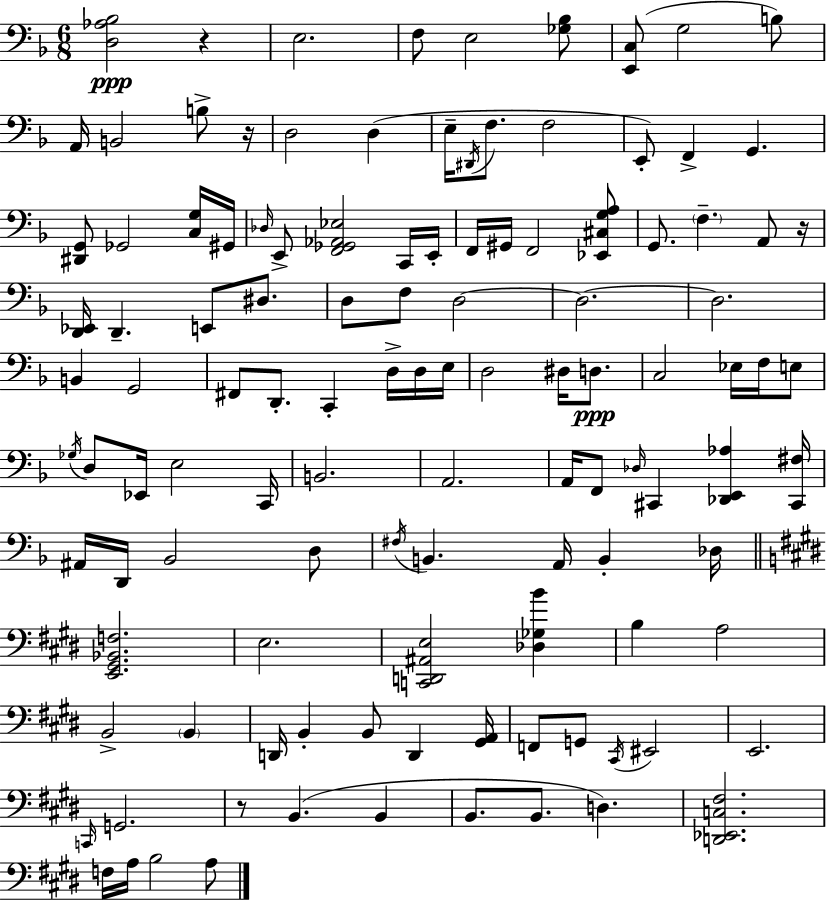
X:1
T:
M:6/8
L:1/8
K:Dm clef=bass
!ppp![D,_A,B,]4 z2 | E,6 | F, E,4 [_G,B,] | ([E,,C,] G,4 =B,) |
A,,/2 =B,,4 !accent!=B, z/2 | D,4 (D,2 | !tenuto!E,/2 {/^D,,/2} F,3/2 F,4 | .E,,) !accent!F,,2 G,,3 |
[^D,,G,,] _G,,4 [C,=G,]/2 ^G,,/2 | {_D,/2} !accent!E,, [F,,_G,,_A,,_E,]4 C,,/2 .=E,,/2 | F,,/2 ^G,,/2 F,,4 [_E,,^C,=G,A,] | G,,3/2 !tenuto!F,3 A,, z/2 |
[D,,_E,,]/2 !tenuto!D,,3 =E,, ^D,3/2 | D, F, D,4- | D,6- | D,6 |
=B,,2 G,,4 | ^F,, .D,,3/2 .C,,2 !accent!D,/2 D,/2 E,/2 | D,4 ^D,/2 !ppp!=D,3/2 | C,4 _E,/2 F,/2 =E, |
{/_G,/2} D, _E,,/2 =E,4 C,,/2 | =B,,6 | A,,6 | A,,/2 F,, {_D,/2} ^C,,2 [_D,,E,,_A,]2 [^C,,^F,]/2 |
^A,,/2 D,,/2 B,,4 D, | {/^F,/2} =B,,3 A,,/2 .=B,,2 _D,/2 ||
K:E clef=bass
[E,,G,,_B,,=F,]6 | E,6 | [=C,,=D,,^A,,E,]4 [_D,_G,B]2 | B,2 A,4 |
!accent!B,,4 B,,2 | =D,,/2 .B,,2 B,, =D,,2 [G,,A,,]/2 | =F,, =G,, {/C,,/2} ^E,,4 | E,,6 |
{=C,,/2} =G,,6 | z (B,,3 B,,2 | B,,3/2 B,,3/2 =D,3) | [=D,,_E,,=C,F,]6 |
=F,/2 A,/2 B,4 A, |]